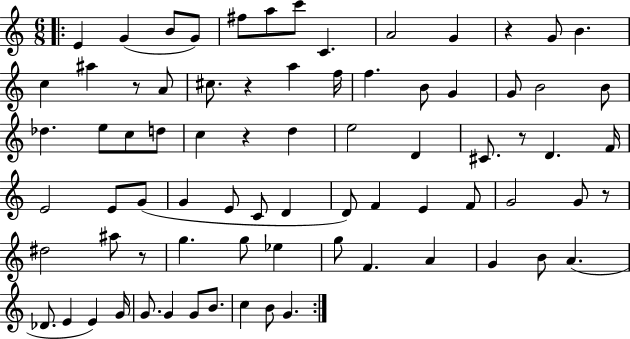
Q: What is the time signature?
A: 6/8